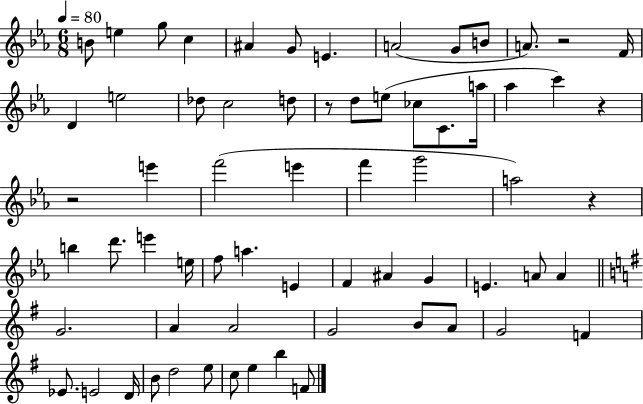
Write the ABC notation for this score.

X:1
T:
M:6/8
L:1/8
Q:1/4=80
K:Eb
=B =e2 g c2 | ^A2 G =E3 | (=A4 G =B | =A3/2) z4 F/2 |
D2 =e4 | _d c4 =d | z d (=e _c =C3/2 =a/2 | a2 c'2) z2 |
z4 =e'2 | (f'4 =e'2 | f'2 g'4 | =a4) z2 |
=b2 d'3/2 =e'2 =e/2 | f =a3 =E2 | F2 ^A2 G2 | =E3 =A =A2 ||
K:Em
G6 | A2 A4 | G4 B A | G4 =F2 |
_E3/2 =E4 D/2 | B d4 e | c e2 b2 =F |]